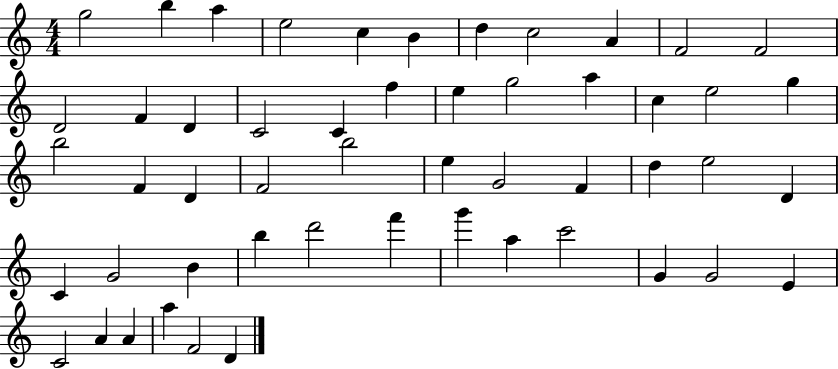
X:1
T:
M:4/4
L:1/8
K:C
g4 b2 a2 | e4 c2 B2 | d2 c4 A2 | F4 F4 |
D4 F2 D2 | C4 C2 f2 | e2 g4 a2 | c2 e4 g2 |
b4 F2 D2 | F4 b4 | e2 G4 F2 | d2 e4 D2 |
C2 G4 B2 | b2 d'4 f'2 | g'2 a2 c'4 | G2 G4 E2 |
C4 A2 A2 | a2 F4 D2 |]